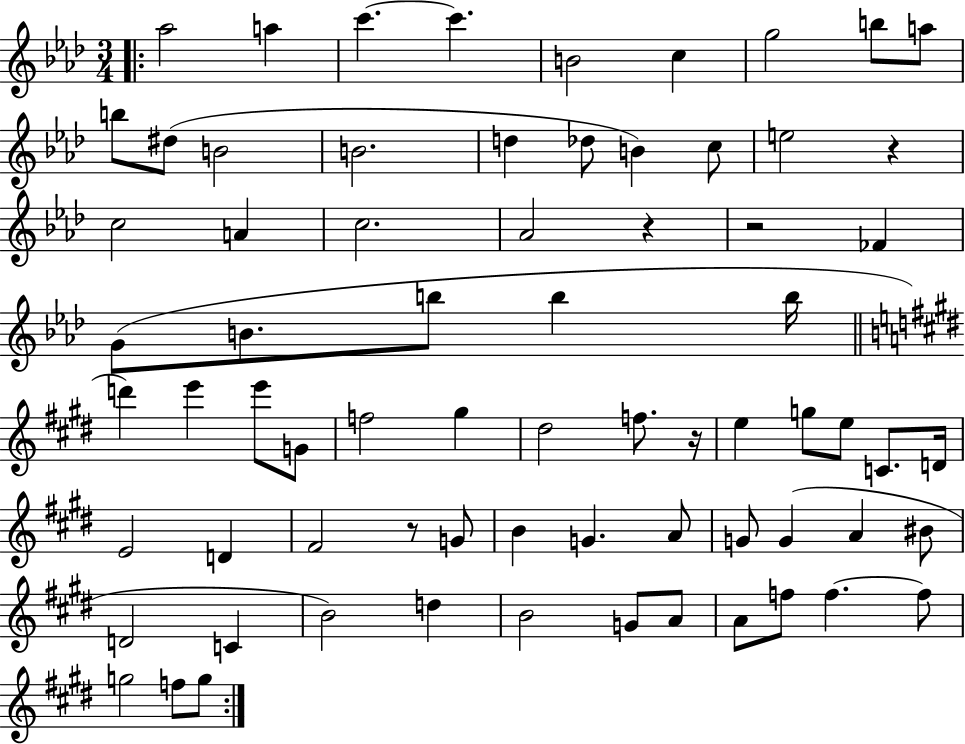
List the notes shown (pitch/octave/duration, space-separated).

Ab5/h A5/q C6/q. C6/q. B4/h C5/q G5/h B5/e A5/e B5/e D#5/e B4/h B4/h. D5/q Db5/e B4/q C5/e E5/h R/q C5/h A4/q C5/h. Ab4/h R/q R/h Fb4/q G4/e B4/e. B5/e B5/q B5/s D6/q E6/q E6/e G4/e F5/h G#5/q D#5/h F5/e. R/s E5/q G5/e E5/e C4/e. D4/s E4/h D4/q F#4/h R/e G4/e B4/q G4/q. A4/e G4/e G4/q A4/q B#4/e D4/h C4/q B4/h D5/q B4/h G4/e A4/e A4/e F5/e F5/q. F5/e G5/h F5/e G5/e